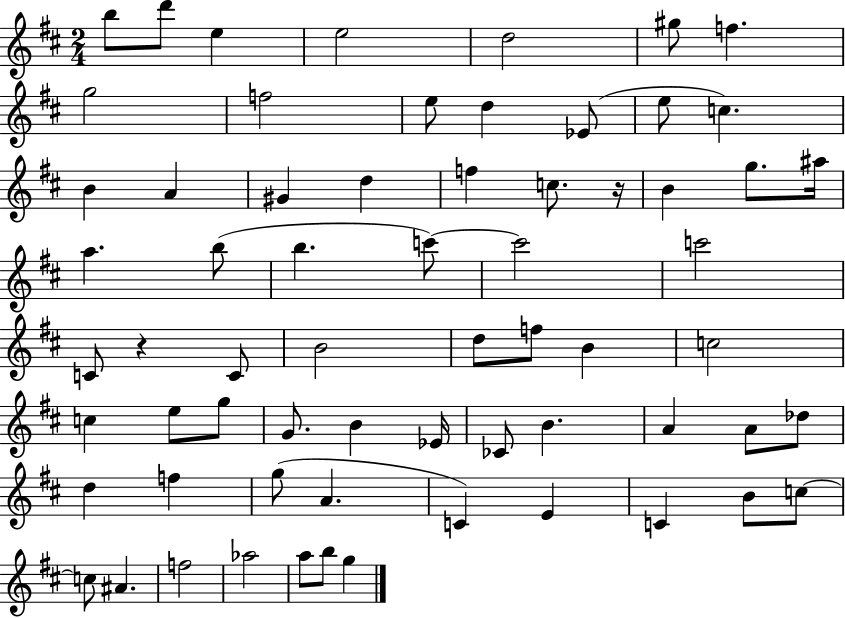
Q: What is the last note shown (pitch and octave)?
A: G5